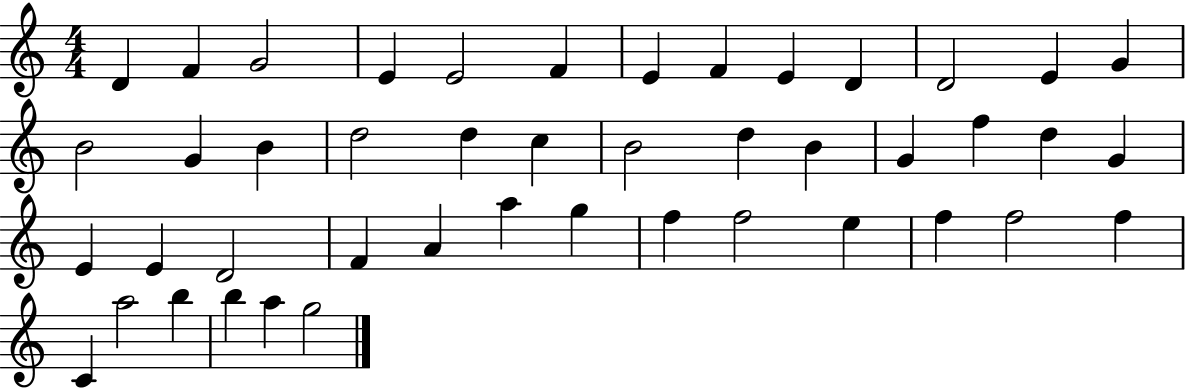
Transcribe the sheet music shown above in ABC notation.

X:1
T:
M:4/4
L:1/8
K:C
D2 F2 G4 | E2 E4 F2 | E2 F2 E2 D2 | D4 E2 G2 |
B4 G2 B2 | d4 d2 c2 | B4 d2 B2 | G2 f2 d2 G2 |
E2 E2 D4 | F2 A2 a2 g2 | f2 f4 e2 | f2 f4 f2 |
C2 a4 b2 | b2 a2 g4 |]